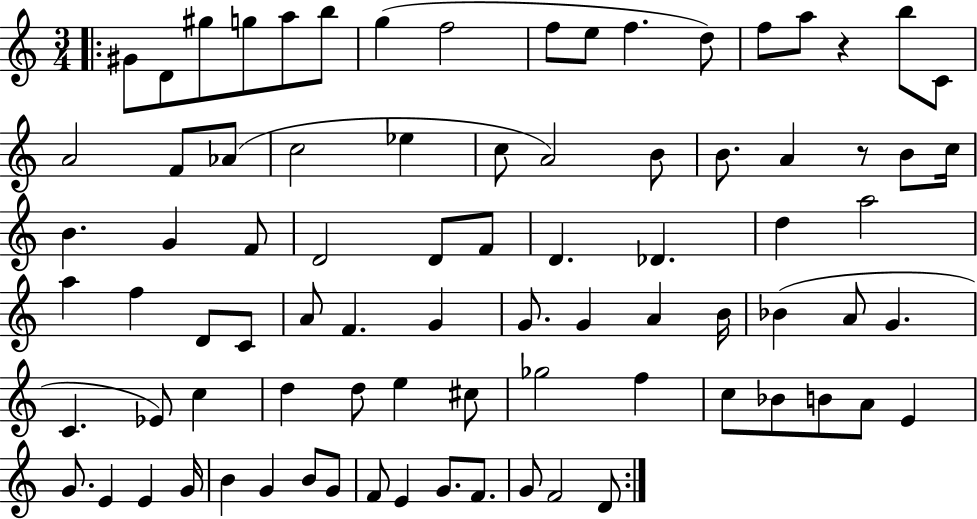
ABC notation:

X:1
T:
M:3/4
L:1/8
K:C
|: ^G D ^g =g a b | (g2 f4 | f e f3 d) | f a z2 b C |
A4 F (_A | c4 _e2 | c A4) B | B3/2 A2 z B c/2 |
B3 G2 F | D4 D F | D3 _D3 | d2 a4 |
a2 f2 D C | A F3 G2 | G3/2 G2 A2 B/2 | (_B2 A G3 |
C3 _E) c2 | d2 d e2 ^c | _g4 f2 | c _B =B A E2 |
G3/2 E2 E2 G/2 | B2 G2 B G | F E2 G3/2 F3/2 | G F4 D :|